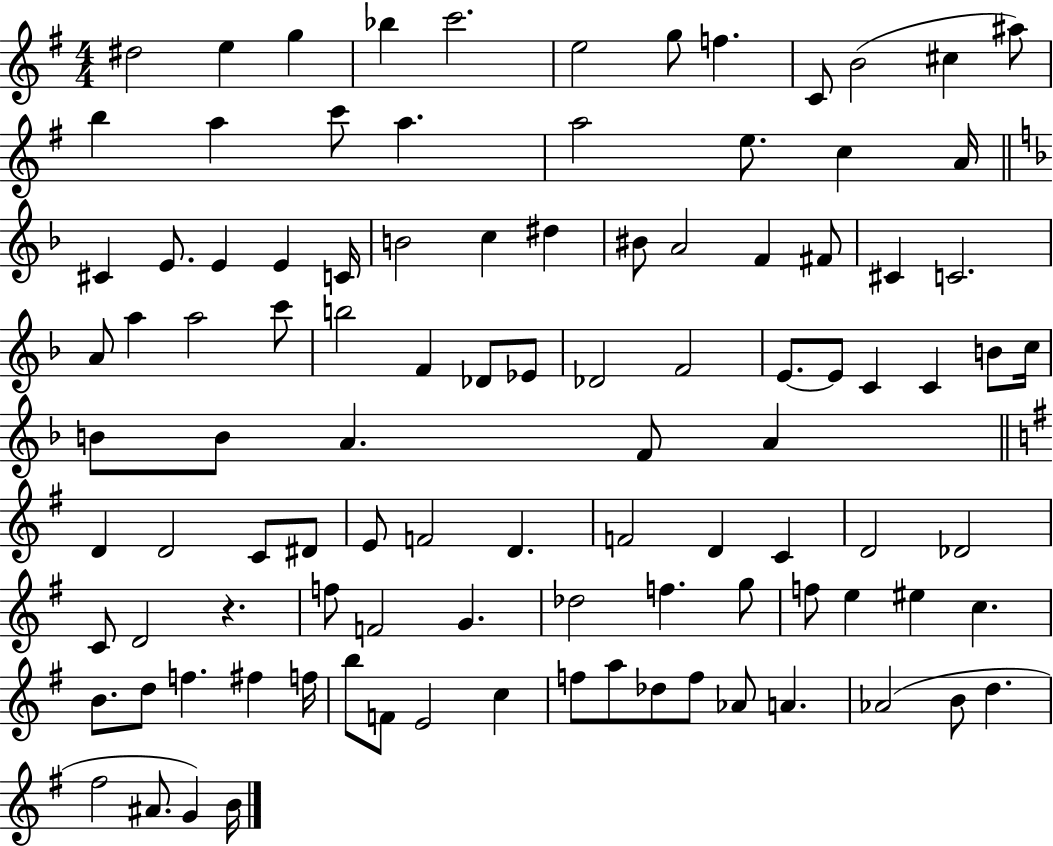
D#5/h E5/q G5/q Bb5/q C6/h. E5/h G5/e F5/q. C4/e B4/h C#5/q A#5/e B5/q A5/q C6/e A5/q. A5/h E5/e. C5/q A4/s C#4/q E4/e. E4/q E4/q C4/s B4/h C5/q D#5/q B#4/e A4/h F4/q F#4/e C#4/q C4/h. A4/e A5/q A5/h C6/e B5/h F4/q Db4/e Eb4/e Db4/h F4/h E4/e. E4/e C4/q C4/q B4/e C5/s B4/e B4/e A4/q. F4/e A4/q D4/q D4/h C4/e D#4/e E4/e F4/h D4/q. F4/h D4/q C4/q D4/h Db4/h C4/e D4/h R/q. F5/e F4/h G4/q. Db5/h F5/q. G5/e F5/e E5/q E#5/q C5/q. B4/e. D5/e F5/q. F#5/q F5/s B5/e F4/e E4/h C5/q F5/e A5/e Db5/e F5/e Ab4/e A4/q. Ab4/h B4/e D5/q. F#5/h A#4/e. G4/q B4/s